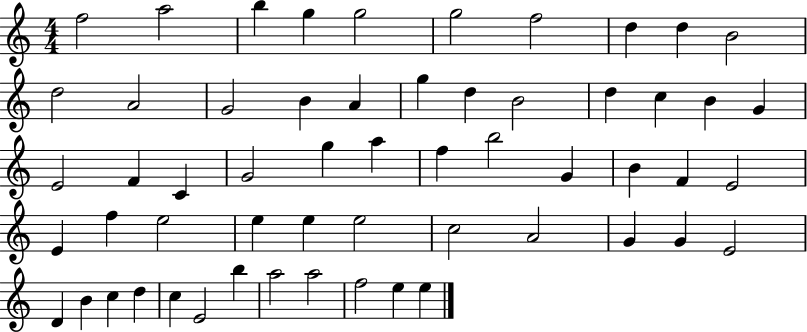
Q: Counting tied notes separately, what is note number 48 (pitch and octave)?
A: C5